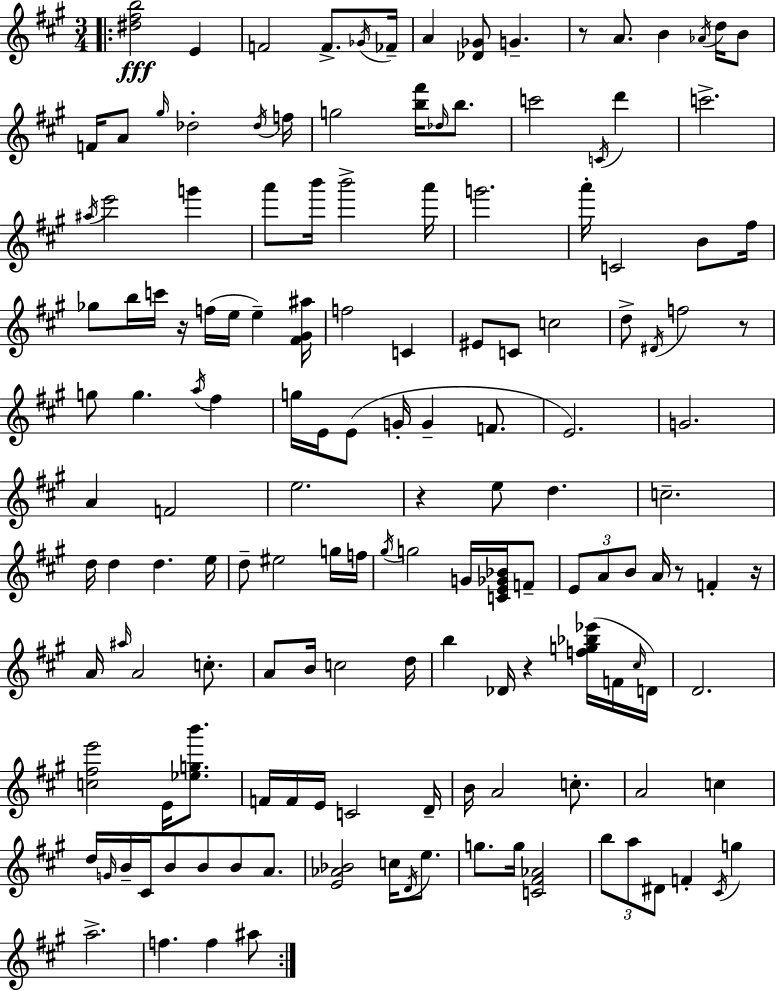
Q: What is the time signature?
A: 3/4